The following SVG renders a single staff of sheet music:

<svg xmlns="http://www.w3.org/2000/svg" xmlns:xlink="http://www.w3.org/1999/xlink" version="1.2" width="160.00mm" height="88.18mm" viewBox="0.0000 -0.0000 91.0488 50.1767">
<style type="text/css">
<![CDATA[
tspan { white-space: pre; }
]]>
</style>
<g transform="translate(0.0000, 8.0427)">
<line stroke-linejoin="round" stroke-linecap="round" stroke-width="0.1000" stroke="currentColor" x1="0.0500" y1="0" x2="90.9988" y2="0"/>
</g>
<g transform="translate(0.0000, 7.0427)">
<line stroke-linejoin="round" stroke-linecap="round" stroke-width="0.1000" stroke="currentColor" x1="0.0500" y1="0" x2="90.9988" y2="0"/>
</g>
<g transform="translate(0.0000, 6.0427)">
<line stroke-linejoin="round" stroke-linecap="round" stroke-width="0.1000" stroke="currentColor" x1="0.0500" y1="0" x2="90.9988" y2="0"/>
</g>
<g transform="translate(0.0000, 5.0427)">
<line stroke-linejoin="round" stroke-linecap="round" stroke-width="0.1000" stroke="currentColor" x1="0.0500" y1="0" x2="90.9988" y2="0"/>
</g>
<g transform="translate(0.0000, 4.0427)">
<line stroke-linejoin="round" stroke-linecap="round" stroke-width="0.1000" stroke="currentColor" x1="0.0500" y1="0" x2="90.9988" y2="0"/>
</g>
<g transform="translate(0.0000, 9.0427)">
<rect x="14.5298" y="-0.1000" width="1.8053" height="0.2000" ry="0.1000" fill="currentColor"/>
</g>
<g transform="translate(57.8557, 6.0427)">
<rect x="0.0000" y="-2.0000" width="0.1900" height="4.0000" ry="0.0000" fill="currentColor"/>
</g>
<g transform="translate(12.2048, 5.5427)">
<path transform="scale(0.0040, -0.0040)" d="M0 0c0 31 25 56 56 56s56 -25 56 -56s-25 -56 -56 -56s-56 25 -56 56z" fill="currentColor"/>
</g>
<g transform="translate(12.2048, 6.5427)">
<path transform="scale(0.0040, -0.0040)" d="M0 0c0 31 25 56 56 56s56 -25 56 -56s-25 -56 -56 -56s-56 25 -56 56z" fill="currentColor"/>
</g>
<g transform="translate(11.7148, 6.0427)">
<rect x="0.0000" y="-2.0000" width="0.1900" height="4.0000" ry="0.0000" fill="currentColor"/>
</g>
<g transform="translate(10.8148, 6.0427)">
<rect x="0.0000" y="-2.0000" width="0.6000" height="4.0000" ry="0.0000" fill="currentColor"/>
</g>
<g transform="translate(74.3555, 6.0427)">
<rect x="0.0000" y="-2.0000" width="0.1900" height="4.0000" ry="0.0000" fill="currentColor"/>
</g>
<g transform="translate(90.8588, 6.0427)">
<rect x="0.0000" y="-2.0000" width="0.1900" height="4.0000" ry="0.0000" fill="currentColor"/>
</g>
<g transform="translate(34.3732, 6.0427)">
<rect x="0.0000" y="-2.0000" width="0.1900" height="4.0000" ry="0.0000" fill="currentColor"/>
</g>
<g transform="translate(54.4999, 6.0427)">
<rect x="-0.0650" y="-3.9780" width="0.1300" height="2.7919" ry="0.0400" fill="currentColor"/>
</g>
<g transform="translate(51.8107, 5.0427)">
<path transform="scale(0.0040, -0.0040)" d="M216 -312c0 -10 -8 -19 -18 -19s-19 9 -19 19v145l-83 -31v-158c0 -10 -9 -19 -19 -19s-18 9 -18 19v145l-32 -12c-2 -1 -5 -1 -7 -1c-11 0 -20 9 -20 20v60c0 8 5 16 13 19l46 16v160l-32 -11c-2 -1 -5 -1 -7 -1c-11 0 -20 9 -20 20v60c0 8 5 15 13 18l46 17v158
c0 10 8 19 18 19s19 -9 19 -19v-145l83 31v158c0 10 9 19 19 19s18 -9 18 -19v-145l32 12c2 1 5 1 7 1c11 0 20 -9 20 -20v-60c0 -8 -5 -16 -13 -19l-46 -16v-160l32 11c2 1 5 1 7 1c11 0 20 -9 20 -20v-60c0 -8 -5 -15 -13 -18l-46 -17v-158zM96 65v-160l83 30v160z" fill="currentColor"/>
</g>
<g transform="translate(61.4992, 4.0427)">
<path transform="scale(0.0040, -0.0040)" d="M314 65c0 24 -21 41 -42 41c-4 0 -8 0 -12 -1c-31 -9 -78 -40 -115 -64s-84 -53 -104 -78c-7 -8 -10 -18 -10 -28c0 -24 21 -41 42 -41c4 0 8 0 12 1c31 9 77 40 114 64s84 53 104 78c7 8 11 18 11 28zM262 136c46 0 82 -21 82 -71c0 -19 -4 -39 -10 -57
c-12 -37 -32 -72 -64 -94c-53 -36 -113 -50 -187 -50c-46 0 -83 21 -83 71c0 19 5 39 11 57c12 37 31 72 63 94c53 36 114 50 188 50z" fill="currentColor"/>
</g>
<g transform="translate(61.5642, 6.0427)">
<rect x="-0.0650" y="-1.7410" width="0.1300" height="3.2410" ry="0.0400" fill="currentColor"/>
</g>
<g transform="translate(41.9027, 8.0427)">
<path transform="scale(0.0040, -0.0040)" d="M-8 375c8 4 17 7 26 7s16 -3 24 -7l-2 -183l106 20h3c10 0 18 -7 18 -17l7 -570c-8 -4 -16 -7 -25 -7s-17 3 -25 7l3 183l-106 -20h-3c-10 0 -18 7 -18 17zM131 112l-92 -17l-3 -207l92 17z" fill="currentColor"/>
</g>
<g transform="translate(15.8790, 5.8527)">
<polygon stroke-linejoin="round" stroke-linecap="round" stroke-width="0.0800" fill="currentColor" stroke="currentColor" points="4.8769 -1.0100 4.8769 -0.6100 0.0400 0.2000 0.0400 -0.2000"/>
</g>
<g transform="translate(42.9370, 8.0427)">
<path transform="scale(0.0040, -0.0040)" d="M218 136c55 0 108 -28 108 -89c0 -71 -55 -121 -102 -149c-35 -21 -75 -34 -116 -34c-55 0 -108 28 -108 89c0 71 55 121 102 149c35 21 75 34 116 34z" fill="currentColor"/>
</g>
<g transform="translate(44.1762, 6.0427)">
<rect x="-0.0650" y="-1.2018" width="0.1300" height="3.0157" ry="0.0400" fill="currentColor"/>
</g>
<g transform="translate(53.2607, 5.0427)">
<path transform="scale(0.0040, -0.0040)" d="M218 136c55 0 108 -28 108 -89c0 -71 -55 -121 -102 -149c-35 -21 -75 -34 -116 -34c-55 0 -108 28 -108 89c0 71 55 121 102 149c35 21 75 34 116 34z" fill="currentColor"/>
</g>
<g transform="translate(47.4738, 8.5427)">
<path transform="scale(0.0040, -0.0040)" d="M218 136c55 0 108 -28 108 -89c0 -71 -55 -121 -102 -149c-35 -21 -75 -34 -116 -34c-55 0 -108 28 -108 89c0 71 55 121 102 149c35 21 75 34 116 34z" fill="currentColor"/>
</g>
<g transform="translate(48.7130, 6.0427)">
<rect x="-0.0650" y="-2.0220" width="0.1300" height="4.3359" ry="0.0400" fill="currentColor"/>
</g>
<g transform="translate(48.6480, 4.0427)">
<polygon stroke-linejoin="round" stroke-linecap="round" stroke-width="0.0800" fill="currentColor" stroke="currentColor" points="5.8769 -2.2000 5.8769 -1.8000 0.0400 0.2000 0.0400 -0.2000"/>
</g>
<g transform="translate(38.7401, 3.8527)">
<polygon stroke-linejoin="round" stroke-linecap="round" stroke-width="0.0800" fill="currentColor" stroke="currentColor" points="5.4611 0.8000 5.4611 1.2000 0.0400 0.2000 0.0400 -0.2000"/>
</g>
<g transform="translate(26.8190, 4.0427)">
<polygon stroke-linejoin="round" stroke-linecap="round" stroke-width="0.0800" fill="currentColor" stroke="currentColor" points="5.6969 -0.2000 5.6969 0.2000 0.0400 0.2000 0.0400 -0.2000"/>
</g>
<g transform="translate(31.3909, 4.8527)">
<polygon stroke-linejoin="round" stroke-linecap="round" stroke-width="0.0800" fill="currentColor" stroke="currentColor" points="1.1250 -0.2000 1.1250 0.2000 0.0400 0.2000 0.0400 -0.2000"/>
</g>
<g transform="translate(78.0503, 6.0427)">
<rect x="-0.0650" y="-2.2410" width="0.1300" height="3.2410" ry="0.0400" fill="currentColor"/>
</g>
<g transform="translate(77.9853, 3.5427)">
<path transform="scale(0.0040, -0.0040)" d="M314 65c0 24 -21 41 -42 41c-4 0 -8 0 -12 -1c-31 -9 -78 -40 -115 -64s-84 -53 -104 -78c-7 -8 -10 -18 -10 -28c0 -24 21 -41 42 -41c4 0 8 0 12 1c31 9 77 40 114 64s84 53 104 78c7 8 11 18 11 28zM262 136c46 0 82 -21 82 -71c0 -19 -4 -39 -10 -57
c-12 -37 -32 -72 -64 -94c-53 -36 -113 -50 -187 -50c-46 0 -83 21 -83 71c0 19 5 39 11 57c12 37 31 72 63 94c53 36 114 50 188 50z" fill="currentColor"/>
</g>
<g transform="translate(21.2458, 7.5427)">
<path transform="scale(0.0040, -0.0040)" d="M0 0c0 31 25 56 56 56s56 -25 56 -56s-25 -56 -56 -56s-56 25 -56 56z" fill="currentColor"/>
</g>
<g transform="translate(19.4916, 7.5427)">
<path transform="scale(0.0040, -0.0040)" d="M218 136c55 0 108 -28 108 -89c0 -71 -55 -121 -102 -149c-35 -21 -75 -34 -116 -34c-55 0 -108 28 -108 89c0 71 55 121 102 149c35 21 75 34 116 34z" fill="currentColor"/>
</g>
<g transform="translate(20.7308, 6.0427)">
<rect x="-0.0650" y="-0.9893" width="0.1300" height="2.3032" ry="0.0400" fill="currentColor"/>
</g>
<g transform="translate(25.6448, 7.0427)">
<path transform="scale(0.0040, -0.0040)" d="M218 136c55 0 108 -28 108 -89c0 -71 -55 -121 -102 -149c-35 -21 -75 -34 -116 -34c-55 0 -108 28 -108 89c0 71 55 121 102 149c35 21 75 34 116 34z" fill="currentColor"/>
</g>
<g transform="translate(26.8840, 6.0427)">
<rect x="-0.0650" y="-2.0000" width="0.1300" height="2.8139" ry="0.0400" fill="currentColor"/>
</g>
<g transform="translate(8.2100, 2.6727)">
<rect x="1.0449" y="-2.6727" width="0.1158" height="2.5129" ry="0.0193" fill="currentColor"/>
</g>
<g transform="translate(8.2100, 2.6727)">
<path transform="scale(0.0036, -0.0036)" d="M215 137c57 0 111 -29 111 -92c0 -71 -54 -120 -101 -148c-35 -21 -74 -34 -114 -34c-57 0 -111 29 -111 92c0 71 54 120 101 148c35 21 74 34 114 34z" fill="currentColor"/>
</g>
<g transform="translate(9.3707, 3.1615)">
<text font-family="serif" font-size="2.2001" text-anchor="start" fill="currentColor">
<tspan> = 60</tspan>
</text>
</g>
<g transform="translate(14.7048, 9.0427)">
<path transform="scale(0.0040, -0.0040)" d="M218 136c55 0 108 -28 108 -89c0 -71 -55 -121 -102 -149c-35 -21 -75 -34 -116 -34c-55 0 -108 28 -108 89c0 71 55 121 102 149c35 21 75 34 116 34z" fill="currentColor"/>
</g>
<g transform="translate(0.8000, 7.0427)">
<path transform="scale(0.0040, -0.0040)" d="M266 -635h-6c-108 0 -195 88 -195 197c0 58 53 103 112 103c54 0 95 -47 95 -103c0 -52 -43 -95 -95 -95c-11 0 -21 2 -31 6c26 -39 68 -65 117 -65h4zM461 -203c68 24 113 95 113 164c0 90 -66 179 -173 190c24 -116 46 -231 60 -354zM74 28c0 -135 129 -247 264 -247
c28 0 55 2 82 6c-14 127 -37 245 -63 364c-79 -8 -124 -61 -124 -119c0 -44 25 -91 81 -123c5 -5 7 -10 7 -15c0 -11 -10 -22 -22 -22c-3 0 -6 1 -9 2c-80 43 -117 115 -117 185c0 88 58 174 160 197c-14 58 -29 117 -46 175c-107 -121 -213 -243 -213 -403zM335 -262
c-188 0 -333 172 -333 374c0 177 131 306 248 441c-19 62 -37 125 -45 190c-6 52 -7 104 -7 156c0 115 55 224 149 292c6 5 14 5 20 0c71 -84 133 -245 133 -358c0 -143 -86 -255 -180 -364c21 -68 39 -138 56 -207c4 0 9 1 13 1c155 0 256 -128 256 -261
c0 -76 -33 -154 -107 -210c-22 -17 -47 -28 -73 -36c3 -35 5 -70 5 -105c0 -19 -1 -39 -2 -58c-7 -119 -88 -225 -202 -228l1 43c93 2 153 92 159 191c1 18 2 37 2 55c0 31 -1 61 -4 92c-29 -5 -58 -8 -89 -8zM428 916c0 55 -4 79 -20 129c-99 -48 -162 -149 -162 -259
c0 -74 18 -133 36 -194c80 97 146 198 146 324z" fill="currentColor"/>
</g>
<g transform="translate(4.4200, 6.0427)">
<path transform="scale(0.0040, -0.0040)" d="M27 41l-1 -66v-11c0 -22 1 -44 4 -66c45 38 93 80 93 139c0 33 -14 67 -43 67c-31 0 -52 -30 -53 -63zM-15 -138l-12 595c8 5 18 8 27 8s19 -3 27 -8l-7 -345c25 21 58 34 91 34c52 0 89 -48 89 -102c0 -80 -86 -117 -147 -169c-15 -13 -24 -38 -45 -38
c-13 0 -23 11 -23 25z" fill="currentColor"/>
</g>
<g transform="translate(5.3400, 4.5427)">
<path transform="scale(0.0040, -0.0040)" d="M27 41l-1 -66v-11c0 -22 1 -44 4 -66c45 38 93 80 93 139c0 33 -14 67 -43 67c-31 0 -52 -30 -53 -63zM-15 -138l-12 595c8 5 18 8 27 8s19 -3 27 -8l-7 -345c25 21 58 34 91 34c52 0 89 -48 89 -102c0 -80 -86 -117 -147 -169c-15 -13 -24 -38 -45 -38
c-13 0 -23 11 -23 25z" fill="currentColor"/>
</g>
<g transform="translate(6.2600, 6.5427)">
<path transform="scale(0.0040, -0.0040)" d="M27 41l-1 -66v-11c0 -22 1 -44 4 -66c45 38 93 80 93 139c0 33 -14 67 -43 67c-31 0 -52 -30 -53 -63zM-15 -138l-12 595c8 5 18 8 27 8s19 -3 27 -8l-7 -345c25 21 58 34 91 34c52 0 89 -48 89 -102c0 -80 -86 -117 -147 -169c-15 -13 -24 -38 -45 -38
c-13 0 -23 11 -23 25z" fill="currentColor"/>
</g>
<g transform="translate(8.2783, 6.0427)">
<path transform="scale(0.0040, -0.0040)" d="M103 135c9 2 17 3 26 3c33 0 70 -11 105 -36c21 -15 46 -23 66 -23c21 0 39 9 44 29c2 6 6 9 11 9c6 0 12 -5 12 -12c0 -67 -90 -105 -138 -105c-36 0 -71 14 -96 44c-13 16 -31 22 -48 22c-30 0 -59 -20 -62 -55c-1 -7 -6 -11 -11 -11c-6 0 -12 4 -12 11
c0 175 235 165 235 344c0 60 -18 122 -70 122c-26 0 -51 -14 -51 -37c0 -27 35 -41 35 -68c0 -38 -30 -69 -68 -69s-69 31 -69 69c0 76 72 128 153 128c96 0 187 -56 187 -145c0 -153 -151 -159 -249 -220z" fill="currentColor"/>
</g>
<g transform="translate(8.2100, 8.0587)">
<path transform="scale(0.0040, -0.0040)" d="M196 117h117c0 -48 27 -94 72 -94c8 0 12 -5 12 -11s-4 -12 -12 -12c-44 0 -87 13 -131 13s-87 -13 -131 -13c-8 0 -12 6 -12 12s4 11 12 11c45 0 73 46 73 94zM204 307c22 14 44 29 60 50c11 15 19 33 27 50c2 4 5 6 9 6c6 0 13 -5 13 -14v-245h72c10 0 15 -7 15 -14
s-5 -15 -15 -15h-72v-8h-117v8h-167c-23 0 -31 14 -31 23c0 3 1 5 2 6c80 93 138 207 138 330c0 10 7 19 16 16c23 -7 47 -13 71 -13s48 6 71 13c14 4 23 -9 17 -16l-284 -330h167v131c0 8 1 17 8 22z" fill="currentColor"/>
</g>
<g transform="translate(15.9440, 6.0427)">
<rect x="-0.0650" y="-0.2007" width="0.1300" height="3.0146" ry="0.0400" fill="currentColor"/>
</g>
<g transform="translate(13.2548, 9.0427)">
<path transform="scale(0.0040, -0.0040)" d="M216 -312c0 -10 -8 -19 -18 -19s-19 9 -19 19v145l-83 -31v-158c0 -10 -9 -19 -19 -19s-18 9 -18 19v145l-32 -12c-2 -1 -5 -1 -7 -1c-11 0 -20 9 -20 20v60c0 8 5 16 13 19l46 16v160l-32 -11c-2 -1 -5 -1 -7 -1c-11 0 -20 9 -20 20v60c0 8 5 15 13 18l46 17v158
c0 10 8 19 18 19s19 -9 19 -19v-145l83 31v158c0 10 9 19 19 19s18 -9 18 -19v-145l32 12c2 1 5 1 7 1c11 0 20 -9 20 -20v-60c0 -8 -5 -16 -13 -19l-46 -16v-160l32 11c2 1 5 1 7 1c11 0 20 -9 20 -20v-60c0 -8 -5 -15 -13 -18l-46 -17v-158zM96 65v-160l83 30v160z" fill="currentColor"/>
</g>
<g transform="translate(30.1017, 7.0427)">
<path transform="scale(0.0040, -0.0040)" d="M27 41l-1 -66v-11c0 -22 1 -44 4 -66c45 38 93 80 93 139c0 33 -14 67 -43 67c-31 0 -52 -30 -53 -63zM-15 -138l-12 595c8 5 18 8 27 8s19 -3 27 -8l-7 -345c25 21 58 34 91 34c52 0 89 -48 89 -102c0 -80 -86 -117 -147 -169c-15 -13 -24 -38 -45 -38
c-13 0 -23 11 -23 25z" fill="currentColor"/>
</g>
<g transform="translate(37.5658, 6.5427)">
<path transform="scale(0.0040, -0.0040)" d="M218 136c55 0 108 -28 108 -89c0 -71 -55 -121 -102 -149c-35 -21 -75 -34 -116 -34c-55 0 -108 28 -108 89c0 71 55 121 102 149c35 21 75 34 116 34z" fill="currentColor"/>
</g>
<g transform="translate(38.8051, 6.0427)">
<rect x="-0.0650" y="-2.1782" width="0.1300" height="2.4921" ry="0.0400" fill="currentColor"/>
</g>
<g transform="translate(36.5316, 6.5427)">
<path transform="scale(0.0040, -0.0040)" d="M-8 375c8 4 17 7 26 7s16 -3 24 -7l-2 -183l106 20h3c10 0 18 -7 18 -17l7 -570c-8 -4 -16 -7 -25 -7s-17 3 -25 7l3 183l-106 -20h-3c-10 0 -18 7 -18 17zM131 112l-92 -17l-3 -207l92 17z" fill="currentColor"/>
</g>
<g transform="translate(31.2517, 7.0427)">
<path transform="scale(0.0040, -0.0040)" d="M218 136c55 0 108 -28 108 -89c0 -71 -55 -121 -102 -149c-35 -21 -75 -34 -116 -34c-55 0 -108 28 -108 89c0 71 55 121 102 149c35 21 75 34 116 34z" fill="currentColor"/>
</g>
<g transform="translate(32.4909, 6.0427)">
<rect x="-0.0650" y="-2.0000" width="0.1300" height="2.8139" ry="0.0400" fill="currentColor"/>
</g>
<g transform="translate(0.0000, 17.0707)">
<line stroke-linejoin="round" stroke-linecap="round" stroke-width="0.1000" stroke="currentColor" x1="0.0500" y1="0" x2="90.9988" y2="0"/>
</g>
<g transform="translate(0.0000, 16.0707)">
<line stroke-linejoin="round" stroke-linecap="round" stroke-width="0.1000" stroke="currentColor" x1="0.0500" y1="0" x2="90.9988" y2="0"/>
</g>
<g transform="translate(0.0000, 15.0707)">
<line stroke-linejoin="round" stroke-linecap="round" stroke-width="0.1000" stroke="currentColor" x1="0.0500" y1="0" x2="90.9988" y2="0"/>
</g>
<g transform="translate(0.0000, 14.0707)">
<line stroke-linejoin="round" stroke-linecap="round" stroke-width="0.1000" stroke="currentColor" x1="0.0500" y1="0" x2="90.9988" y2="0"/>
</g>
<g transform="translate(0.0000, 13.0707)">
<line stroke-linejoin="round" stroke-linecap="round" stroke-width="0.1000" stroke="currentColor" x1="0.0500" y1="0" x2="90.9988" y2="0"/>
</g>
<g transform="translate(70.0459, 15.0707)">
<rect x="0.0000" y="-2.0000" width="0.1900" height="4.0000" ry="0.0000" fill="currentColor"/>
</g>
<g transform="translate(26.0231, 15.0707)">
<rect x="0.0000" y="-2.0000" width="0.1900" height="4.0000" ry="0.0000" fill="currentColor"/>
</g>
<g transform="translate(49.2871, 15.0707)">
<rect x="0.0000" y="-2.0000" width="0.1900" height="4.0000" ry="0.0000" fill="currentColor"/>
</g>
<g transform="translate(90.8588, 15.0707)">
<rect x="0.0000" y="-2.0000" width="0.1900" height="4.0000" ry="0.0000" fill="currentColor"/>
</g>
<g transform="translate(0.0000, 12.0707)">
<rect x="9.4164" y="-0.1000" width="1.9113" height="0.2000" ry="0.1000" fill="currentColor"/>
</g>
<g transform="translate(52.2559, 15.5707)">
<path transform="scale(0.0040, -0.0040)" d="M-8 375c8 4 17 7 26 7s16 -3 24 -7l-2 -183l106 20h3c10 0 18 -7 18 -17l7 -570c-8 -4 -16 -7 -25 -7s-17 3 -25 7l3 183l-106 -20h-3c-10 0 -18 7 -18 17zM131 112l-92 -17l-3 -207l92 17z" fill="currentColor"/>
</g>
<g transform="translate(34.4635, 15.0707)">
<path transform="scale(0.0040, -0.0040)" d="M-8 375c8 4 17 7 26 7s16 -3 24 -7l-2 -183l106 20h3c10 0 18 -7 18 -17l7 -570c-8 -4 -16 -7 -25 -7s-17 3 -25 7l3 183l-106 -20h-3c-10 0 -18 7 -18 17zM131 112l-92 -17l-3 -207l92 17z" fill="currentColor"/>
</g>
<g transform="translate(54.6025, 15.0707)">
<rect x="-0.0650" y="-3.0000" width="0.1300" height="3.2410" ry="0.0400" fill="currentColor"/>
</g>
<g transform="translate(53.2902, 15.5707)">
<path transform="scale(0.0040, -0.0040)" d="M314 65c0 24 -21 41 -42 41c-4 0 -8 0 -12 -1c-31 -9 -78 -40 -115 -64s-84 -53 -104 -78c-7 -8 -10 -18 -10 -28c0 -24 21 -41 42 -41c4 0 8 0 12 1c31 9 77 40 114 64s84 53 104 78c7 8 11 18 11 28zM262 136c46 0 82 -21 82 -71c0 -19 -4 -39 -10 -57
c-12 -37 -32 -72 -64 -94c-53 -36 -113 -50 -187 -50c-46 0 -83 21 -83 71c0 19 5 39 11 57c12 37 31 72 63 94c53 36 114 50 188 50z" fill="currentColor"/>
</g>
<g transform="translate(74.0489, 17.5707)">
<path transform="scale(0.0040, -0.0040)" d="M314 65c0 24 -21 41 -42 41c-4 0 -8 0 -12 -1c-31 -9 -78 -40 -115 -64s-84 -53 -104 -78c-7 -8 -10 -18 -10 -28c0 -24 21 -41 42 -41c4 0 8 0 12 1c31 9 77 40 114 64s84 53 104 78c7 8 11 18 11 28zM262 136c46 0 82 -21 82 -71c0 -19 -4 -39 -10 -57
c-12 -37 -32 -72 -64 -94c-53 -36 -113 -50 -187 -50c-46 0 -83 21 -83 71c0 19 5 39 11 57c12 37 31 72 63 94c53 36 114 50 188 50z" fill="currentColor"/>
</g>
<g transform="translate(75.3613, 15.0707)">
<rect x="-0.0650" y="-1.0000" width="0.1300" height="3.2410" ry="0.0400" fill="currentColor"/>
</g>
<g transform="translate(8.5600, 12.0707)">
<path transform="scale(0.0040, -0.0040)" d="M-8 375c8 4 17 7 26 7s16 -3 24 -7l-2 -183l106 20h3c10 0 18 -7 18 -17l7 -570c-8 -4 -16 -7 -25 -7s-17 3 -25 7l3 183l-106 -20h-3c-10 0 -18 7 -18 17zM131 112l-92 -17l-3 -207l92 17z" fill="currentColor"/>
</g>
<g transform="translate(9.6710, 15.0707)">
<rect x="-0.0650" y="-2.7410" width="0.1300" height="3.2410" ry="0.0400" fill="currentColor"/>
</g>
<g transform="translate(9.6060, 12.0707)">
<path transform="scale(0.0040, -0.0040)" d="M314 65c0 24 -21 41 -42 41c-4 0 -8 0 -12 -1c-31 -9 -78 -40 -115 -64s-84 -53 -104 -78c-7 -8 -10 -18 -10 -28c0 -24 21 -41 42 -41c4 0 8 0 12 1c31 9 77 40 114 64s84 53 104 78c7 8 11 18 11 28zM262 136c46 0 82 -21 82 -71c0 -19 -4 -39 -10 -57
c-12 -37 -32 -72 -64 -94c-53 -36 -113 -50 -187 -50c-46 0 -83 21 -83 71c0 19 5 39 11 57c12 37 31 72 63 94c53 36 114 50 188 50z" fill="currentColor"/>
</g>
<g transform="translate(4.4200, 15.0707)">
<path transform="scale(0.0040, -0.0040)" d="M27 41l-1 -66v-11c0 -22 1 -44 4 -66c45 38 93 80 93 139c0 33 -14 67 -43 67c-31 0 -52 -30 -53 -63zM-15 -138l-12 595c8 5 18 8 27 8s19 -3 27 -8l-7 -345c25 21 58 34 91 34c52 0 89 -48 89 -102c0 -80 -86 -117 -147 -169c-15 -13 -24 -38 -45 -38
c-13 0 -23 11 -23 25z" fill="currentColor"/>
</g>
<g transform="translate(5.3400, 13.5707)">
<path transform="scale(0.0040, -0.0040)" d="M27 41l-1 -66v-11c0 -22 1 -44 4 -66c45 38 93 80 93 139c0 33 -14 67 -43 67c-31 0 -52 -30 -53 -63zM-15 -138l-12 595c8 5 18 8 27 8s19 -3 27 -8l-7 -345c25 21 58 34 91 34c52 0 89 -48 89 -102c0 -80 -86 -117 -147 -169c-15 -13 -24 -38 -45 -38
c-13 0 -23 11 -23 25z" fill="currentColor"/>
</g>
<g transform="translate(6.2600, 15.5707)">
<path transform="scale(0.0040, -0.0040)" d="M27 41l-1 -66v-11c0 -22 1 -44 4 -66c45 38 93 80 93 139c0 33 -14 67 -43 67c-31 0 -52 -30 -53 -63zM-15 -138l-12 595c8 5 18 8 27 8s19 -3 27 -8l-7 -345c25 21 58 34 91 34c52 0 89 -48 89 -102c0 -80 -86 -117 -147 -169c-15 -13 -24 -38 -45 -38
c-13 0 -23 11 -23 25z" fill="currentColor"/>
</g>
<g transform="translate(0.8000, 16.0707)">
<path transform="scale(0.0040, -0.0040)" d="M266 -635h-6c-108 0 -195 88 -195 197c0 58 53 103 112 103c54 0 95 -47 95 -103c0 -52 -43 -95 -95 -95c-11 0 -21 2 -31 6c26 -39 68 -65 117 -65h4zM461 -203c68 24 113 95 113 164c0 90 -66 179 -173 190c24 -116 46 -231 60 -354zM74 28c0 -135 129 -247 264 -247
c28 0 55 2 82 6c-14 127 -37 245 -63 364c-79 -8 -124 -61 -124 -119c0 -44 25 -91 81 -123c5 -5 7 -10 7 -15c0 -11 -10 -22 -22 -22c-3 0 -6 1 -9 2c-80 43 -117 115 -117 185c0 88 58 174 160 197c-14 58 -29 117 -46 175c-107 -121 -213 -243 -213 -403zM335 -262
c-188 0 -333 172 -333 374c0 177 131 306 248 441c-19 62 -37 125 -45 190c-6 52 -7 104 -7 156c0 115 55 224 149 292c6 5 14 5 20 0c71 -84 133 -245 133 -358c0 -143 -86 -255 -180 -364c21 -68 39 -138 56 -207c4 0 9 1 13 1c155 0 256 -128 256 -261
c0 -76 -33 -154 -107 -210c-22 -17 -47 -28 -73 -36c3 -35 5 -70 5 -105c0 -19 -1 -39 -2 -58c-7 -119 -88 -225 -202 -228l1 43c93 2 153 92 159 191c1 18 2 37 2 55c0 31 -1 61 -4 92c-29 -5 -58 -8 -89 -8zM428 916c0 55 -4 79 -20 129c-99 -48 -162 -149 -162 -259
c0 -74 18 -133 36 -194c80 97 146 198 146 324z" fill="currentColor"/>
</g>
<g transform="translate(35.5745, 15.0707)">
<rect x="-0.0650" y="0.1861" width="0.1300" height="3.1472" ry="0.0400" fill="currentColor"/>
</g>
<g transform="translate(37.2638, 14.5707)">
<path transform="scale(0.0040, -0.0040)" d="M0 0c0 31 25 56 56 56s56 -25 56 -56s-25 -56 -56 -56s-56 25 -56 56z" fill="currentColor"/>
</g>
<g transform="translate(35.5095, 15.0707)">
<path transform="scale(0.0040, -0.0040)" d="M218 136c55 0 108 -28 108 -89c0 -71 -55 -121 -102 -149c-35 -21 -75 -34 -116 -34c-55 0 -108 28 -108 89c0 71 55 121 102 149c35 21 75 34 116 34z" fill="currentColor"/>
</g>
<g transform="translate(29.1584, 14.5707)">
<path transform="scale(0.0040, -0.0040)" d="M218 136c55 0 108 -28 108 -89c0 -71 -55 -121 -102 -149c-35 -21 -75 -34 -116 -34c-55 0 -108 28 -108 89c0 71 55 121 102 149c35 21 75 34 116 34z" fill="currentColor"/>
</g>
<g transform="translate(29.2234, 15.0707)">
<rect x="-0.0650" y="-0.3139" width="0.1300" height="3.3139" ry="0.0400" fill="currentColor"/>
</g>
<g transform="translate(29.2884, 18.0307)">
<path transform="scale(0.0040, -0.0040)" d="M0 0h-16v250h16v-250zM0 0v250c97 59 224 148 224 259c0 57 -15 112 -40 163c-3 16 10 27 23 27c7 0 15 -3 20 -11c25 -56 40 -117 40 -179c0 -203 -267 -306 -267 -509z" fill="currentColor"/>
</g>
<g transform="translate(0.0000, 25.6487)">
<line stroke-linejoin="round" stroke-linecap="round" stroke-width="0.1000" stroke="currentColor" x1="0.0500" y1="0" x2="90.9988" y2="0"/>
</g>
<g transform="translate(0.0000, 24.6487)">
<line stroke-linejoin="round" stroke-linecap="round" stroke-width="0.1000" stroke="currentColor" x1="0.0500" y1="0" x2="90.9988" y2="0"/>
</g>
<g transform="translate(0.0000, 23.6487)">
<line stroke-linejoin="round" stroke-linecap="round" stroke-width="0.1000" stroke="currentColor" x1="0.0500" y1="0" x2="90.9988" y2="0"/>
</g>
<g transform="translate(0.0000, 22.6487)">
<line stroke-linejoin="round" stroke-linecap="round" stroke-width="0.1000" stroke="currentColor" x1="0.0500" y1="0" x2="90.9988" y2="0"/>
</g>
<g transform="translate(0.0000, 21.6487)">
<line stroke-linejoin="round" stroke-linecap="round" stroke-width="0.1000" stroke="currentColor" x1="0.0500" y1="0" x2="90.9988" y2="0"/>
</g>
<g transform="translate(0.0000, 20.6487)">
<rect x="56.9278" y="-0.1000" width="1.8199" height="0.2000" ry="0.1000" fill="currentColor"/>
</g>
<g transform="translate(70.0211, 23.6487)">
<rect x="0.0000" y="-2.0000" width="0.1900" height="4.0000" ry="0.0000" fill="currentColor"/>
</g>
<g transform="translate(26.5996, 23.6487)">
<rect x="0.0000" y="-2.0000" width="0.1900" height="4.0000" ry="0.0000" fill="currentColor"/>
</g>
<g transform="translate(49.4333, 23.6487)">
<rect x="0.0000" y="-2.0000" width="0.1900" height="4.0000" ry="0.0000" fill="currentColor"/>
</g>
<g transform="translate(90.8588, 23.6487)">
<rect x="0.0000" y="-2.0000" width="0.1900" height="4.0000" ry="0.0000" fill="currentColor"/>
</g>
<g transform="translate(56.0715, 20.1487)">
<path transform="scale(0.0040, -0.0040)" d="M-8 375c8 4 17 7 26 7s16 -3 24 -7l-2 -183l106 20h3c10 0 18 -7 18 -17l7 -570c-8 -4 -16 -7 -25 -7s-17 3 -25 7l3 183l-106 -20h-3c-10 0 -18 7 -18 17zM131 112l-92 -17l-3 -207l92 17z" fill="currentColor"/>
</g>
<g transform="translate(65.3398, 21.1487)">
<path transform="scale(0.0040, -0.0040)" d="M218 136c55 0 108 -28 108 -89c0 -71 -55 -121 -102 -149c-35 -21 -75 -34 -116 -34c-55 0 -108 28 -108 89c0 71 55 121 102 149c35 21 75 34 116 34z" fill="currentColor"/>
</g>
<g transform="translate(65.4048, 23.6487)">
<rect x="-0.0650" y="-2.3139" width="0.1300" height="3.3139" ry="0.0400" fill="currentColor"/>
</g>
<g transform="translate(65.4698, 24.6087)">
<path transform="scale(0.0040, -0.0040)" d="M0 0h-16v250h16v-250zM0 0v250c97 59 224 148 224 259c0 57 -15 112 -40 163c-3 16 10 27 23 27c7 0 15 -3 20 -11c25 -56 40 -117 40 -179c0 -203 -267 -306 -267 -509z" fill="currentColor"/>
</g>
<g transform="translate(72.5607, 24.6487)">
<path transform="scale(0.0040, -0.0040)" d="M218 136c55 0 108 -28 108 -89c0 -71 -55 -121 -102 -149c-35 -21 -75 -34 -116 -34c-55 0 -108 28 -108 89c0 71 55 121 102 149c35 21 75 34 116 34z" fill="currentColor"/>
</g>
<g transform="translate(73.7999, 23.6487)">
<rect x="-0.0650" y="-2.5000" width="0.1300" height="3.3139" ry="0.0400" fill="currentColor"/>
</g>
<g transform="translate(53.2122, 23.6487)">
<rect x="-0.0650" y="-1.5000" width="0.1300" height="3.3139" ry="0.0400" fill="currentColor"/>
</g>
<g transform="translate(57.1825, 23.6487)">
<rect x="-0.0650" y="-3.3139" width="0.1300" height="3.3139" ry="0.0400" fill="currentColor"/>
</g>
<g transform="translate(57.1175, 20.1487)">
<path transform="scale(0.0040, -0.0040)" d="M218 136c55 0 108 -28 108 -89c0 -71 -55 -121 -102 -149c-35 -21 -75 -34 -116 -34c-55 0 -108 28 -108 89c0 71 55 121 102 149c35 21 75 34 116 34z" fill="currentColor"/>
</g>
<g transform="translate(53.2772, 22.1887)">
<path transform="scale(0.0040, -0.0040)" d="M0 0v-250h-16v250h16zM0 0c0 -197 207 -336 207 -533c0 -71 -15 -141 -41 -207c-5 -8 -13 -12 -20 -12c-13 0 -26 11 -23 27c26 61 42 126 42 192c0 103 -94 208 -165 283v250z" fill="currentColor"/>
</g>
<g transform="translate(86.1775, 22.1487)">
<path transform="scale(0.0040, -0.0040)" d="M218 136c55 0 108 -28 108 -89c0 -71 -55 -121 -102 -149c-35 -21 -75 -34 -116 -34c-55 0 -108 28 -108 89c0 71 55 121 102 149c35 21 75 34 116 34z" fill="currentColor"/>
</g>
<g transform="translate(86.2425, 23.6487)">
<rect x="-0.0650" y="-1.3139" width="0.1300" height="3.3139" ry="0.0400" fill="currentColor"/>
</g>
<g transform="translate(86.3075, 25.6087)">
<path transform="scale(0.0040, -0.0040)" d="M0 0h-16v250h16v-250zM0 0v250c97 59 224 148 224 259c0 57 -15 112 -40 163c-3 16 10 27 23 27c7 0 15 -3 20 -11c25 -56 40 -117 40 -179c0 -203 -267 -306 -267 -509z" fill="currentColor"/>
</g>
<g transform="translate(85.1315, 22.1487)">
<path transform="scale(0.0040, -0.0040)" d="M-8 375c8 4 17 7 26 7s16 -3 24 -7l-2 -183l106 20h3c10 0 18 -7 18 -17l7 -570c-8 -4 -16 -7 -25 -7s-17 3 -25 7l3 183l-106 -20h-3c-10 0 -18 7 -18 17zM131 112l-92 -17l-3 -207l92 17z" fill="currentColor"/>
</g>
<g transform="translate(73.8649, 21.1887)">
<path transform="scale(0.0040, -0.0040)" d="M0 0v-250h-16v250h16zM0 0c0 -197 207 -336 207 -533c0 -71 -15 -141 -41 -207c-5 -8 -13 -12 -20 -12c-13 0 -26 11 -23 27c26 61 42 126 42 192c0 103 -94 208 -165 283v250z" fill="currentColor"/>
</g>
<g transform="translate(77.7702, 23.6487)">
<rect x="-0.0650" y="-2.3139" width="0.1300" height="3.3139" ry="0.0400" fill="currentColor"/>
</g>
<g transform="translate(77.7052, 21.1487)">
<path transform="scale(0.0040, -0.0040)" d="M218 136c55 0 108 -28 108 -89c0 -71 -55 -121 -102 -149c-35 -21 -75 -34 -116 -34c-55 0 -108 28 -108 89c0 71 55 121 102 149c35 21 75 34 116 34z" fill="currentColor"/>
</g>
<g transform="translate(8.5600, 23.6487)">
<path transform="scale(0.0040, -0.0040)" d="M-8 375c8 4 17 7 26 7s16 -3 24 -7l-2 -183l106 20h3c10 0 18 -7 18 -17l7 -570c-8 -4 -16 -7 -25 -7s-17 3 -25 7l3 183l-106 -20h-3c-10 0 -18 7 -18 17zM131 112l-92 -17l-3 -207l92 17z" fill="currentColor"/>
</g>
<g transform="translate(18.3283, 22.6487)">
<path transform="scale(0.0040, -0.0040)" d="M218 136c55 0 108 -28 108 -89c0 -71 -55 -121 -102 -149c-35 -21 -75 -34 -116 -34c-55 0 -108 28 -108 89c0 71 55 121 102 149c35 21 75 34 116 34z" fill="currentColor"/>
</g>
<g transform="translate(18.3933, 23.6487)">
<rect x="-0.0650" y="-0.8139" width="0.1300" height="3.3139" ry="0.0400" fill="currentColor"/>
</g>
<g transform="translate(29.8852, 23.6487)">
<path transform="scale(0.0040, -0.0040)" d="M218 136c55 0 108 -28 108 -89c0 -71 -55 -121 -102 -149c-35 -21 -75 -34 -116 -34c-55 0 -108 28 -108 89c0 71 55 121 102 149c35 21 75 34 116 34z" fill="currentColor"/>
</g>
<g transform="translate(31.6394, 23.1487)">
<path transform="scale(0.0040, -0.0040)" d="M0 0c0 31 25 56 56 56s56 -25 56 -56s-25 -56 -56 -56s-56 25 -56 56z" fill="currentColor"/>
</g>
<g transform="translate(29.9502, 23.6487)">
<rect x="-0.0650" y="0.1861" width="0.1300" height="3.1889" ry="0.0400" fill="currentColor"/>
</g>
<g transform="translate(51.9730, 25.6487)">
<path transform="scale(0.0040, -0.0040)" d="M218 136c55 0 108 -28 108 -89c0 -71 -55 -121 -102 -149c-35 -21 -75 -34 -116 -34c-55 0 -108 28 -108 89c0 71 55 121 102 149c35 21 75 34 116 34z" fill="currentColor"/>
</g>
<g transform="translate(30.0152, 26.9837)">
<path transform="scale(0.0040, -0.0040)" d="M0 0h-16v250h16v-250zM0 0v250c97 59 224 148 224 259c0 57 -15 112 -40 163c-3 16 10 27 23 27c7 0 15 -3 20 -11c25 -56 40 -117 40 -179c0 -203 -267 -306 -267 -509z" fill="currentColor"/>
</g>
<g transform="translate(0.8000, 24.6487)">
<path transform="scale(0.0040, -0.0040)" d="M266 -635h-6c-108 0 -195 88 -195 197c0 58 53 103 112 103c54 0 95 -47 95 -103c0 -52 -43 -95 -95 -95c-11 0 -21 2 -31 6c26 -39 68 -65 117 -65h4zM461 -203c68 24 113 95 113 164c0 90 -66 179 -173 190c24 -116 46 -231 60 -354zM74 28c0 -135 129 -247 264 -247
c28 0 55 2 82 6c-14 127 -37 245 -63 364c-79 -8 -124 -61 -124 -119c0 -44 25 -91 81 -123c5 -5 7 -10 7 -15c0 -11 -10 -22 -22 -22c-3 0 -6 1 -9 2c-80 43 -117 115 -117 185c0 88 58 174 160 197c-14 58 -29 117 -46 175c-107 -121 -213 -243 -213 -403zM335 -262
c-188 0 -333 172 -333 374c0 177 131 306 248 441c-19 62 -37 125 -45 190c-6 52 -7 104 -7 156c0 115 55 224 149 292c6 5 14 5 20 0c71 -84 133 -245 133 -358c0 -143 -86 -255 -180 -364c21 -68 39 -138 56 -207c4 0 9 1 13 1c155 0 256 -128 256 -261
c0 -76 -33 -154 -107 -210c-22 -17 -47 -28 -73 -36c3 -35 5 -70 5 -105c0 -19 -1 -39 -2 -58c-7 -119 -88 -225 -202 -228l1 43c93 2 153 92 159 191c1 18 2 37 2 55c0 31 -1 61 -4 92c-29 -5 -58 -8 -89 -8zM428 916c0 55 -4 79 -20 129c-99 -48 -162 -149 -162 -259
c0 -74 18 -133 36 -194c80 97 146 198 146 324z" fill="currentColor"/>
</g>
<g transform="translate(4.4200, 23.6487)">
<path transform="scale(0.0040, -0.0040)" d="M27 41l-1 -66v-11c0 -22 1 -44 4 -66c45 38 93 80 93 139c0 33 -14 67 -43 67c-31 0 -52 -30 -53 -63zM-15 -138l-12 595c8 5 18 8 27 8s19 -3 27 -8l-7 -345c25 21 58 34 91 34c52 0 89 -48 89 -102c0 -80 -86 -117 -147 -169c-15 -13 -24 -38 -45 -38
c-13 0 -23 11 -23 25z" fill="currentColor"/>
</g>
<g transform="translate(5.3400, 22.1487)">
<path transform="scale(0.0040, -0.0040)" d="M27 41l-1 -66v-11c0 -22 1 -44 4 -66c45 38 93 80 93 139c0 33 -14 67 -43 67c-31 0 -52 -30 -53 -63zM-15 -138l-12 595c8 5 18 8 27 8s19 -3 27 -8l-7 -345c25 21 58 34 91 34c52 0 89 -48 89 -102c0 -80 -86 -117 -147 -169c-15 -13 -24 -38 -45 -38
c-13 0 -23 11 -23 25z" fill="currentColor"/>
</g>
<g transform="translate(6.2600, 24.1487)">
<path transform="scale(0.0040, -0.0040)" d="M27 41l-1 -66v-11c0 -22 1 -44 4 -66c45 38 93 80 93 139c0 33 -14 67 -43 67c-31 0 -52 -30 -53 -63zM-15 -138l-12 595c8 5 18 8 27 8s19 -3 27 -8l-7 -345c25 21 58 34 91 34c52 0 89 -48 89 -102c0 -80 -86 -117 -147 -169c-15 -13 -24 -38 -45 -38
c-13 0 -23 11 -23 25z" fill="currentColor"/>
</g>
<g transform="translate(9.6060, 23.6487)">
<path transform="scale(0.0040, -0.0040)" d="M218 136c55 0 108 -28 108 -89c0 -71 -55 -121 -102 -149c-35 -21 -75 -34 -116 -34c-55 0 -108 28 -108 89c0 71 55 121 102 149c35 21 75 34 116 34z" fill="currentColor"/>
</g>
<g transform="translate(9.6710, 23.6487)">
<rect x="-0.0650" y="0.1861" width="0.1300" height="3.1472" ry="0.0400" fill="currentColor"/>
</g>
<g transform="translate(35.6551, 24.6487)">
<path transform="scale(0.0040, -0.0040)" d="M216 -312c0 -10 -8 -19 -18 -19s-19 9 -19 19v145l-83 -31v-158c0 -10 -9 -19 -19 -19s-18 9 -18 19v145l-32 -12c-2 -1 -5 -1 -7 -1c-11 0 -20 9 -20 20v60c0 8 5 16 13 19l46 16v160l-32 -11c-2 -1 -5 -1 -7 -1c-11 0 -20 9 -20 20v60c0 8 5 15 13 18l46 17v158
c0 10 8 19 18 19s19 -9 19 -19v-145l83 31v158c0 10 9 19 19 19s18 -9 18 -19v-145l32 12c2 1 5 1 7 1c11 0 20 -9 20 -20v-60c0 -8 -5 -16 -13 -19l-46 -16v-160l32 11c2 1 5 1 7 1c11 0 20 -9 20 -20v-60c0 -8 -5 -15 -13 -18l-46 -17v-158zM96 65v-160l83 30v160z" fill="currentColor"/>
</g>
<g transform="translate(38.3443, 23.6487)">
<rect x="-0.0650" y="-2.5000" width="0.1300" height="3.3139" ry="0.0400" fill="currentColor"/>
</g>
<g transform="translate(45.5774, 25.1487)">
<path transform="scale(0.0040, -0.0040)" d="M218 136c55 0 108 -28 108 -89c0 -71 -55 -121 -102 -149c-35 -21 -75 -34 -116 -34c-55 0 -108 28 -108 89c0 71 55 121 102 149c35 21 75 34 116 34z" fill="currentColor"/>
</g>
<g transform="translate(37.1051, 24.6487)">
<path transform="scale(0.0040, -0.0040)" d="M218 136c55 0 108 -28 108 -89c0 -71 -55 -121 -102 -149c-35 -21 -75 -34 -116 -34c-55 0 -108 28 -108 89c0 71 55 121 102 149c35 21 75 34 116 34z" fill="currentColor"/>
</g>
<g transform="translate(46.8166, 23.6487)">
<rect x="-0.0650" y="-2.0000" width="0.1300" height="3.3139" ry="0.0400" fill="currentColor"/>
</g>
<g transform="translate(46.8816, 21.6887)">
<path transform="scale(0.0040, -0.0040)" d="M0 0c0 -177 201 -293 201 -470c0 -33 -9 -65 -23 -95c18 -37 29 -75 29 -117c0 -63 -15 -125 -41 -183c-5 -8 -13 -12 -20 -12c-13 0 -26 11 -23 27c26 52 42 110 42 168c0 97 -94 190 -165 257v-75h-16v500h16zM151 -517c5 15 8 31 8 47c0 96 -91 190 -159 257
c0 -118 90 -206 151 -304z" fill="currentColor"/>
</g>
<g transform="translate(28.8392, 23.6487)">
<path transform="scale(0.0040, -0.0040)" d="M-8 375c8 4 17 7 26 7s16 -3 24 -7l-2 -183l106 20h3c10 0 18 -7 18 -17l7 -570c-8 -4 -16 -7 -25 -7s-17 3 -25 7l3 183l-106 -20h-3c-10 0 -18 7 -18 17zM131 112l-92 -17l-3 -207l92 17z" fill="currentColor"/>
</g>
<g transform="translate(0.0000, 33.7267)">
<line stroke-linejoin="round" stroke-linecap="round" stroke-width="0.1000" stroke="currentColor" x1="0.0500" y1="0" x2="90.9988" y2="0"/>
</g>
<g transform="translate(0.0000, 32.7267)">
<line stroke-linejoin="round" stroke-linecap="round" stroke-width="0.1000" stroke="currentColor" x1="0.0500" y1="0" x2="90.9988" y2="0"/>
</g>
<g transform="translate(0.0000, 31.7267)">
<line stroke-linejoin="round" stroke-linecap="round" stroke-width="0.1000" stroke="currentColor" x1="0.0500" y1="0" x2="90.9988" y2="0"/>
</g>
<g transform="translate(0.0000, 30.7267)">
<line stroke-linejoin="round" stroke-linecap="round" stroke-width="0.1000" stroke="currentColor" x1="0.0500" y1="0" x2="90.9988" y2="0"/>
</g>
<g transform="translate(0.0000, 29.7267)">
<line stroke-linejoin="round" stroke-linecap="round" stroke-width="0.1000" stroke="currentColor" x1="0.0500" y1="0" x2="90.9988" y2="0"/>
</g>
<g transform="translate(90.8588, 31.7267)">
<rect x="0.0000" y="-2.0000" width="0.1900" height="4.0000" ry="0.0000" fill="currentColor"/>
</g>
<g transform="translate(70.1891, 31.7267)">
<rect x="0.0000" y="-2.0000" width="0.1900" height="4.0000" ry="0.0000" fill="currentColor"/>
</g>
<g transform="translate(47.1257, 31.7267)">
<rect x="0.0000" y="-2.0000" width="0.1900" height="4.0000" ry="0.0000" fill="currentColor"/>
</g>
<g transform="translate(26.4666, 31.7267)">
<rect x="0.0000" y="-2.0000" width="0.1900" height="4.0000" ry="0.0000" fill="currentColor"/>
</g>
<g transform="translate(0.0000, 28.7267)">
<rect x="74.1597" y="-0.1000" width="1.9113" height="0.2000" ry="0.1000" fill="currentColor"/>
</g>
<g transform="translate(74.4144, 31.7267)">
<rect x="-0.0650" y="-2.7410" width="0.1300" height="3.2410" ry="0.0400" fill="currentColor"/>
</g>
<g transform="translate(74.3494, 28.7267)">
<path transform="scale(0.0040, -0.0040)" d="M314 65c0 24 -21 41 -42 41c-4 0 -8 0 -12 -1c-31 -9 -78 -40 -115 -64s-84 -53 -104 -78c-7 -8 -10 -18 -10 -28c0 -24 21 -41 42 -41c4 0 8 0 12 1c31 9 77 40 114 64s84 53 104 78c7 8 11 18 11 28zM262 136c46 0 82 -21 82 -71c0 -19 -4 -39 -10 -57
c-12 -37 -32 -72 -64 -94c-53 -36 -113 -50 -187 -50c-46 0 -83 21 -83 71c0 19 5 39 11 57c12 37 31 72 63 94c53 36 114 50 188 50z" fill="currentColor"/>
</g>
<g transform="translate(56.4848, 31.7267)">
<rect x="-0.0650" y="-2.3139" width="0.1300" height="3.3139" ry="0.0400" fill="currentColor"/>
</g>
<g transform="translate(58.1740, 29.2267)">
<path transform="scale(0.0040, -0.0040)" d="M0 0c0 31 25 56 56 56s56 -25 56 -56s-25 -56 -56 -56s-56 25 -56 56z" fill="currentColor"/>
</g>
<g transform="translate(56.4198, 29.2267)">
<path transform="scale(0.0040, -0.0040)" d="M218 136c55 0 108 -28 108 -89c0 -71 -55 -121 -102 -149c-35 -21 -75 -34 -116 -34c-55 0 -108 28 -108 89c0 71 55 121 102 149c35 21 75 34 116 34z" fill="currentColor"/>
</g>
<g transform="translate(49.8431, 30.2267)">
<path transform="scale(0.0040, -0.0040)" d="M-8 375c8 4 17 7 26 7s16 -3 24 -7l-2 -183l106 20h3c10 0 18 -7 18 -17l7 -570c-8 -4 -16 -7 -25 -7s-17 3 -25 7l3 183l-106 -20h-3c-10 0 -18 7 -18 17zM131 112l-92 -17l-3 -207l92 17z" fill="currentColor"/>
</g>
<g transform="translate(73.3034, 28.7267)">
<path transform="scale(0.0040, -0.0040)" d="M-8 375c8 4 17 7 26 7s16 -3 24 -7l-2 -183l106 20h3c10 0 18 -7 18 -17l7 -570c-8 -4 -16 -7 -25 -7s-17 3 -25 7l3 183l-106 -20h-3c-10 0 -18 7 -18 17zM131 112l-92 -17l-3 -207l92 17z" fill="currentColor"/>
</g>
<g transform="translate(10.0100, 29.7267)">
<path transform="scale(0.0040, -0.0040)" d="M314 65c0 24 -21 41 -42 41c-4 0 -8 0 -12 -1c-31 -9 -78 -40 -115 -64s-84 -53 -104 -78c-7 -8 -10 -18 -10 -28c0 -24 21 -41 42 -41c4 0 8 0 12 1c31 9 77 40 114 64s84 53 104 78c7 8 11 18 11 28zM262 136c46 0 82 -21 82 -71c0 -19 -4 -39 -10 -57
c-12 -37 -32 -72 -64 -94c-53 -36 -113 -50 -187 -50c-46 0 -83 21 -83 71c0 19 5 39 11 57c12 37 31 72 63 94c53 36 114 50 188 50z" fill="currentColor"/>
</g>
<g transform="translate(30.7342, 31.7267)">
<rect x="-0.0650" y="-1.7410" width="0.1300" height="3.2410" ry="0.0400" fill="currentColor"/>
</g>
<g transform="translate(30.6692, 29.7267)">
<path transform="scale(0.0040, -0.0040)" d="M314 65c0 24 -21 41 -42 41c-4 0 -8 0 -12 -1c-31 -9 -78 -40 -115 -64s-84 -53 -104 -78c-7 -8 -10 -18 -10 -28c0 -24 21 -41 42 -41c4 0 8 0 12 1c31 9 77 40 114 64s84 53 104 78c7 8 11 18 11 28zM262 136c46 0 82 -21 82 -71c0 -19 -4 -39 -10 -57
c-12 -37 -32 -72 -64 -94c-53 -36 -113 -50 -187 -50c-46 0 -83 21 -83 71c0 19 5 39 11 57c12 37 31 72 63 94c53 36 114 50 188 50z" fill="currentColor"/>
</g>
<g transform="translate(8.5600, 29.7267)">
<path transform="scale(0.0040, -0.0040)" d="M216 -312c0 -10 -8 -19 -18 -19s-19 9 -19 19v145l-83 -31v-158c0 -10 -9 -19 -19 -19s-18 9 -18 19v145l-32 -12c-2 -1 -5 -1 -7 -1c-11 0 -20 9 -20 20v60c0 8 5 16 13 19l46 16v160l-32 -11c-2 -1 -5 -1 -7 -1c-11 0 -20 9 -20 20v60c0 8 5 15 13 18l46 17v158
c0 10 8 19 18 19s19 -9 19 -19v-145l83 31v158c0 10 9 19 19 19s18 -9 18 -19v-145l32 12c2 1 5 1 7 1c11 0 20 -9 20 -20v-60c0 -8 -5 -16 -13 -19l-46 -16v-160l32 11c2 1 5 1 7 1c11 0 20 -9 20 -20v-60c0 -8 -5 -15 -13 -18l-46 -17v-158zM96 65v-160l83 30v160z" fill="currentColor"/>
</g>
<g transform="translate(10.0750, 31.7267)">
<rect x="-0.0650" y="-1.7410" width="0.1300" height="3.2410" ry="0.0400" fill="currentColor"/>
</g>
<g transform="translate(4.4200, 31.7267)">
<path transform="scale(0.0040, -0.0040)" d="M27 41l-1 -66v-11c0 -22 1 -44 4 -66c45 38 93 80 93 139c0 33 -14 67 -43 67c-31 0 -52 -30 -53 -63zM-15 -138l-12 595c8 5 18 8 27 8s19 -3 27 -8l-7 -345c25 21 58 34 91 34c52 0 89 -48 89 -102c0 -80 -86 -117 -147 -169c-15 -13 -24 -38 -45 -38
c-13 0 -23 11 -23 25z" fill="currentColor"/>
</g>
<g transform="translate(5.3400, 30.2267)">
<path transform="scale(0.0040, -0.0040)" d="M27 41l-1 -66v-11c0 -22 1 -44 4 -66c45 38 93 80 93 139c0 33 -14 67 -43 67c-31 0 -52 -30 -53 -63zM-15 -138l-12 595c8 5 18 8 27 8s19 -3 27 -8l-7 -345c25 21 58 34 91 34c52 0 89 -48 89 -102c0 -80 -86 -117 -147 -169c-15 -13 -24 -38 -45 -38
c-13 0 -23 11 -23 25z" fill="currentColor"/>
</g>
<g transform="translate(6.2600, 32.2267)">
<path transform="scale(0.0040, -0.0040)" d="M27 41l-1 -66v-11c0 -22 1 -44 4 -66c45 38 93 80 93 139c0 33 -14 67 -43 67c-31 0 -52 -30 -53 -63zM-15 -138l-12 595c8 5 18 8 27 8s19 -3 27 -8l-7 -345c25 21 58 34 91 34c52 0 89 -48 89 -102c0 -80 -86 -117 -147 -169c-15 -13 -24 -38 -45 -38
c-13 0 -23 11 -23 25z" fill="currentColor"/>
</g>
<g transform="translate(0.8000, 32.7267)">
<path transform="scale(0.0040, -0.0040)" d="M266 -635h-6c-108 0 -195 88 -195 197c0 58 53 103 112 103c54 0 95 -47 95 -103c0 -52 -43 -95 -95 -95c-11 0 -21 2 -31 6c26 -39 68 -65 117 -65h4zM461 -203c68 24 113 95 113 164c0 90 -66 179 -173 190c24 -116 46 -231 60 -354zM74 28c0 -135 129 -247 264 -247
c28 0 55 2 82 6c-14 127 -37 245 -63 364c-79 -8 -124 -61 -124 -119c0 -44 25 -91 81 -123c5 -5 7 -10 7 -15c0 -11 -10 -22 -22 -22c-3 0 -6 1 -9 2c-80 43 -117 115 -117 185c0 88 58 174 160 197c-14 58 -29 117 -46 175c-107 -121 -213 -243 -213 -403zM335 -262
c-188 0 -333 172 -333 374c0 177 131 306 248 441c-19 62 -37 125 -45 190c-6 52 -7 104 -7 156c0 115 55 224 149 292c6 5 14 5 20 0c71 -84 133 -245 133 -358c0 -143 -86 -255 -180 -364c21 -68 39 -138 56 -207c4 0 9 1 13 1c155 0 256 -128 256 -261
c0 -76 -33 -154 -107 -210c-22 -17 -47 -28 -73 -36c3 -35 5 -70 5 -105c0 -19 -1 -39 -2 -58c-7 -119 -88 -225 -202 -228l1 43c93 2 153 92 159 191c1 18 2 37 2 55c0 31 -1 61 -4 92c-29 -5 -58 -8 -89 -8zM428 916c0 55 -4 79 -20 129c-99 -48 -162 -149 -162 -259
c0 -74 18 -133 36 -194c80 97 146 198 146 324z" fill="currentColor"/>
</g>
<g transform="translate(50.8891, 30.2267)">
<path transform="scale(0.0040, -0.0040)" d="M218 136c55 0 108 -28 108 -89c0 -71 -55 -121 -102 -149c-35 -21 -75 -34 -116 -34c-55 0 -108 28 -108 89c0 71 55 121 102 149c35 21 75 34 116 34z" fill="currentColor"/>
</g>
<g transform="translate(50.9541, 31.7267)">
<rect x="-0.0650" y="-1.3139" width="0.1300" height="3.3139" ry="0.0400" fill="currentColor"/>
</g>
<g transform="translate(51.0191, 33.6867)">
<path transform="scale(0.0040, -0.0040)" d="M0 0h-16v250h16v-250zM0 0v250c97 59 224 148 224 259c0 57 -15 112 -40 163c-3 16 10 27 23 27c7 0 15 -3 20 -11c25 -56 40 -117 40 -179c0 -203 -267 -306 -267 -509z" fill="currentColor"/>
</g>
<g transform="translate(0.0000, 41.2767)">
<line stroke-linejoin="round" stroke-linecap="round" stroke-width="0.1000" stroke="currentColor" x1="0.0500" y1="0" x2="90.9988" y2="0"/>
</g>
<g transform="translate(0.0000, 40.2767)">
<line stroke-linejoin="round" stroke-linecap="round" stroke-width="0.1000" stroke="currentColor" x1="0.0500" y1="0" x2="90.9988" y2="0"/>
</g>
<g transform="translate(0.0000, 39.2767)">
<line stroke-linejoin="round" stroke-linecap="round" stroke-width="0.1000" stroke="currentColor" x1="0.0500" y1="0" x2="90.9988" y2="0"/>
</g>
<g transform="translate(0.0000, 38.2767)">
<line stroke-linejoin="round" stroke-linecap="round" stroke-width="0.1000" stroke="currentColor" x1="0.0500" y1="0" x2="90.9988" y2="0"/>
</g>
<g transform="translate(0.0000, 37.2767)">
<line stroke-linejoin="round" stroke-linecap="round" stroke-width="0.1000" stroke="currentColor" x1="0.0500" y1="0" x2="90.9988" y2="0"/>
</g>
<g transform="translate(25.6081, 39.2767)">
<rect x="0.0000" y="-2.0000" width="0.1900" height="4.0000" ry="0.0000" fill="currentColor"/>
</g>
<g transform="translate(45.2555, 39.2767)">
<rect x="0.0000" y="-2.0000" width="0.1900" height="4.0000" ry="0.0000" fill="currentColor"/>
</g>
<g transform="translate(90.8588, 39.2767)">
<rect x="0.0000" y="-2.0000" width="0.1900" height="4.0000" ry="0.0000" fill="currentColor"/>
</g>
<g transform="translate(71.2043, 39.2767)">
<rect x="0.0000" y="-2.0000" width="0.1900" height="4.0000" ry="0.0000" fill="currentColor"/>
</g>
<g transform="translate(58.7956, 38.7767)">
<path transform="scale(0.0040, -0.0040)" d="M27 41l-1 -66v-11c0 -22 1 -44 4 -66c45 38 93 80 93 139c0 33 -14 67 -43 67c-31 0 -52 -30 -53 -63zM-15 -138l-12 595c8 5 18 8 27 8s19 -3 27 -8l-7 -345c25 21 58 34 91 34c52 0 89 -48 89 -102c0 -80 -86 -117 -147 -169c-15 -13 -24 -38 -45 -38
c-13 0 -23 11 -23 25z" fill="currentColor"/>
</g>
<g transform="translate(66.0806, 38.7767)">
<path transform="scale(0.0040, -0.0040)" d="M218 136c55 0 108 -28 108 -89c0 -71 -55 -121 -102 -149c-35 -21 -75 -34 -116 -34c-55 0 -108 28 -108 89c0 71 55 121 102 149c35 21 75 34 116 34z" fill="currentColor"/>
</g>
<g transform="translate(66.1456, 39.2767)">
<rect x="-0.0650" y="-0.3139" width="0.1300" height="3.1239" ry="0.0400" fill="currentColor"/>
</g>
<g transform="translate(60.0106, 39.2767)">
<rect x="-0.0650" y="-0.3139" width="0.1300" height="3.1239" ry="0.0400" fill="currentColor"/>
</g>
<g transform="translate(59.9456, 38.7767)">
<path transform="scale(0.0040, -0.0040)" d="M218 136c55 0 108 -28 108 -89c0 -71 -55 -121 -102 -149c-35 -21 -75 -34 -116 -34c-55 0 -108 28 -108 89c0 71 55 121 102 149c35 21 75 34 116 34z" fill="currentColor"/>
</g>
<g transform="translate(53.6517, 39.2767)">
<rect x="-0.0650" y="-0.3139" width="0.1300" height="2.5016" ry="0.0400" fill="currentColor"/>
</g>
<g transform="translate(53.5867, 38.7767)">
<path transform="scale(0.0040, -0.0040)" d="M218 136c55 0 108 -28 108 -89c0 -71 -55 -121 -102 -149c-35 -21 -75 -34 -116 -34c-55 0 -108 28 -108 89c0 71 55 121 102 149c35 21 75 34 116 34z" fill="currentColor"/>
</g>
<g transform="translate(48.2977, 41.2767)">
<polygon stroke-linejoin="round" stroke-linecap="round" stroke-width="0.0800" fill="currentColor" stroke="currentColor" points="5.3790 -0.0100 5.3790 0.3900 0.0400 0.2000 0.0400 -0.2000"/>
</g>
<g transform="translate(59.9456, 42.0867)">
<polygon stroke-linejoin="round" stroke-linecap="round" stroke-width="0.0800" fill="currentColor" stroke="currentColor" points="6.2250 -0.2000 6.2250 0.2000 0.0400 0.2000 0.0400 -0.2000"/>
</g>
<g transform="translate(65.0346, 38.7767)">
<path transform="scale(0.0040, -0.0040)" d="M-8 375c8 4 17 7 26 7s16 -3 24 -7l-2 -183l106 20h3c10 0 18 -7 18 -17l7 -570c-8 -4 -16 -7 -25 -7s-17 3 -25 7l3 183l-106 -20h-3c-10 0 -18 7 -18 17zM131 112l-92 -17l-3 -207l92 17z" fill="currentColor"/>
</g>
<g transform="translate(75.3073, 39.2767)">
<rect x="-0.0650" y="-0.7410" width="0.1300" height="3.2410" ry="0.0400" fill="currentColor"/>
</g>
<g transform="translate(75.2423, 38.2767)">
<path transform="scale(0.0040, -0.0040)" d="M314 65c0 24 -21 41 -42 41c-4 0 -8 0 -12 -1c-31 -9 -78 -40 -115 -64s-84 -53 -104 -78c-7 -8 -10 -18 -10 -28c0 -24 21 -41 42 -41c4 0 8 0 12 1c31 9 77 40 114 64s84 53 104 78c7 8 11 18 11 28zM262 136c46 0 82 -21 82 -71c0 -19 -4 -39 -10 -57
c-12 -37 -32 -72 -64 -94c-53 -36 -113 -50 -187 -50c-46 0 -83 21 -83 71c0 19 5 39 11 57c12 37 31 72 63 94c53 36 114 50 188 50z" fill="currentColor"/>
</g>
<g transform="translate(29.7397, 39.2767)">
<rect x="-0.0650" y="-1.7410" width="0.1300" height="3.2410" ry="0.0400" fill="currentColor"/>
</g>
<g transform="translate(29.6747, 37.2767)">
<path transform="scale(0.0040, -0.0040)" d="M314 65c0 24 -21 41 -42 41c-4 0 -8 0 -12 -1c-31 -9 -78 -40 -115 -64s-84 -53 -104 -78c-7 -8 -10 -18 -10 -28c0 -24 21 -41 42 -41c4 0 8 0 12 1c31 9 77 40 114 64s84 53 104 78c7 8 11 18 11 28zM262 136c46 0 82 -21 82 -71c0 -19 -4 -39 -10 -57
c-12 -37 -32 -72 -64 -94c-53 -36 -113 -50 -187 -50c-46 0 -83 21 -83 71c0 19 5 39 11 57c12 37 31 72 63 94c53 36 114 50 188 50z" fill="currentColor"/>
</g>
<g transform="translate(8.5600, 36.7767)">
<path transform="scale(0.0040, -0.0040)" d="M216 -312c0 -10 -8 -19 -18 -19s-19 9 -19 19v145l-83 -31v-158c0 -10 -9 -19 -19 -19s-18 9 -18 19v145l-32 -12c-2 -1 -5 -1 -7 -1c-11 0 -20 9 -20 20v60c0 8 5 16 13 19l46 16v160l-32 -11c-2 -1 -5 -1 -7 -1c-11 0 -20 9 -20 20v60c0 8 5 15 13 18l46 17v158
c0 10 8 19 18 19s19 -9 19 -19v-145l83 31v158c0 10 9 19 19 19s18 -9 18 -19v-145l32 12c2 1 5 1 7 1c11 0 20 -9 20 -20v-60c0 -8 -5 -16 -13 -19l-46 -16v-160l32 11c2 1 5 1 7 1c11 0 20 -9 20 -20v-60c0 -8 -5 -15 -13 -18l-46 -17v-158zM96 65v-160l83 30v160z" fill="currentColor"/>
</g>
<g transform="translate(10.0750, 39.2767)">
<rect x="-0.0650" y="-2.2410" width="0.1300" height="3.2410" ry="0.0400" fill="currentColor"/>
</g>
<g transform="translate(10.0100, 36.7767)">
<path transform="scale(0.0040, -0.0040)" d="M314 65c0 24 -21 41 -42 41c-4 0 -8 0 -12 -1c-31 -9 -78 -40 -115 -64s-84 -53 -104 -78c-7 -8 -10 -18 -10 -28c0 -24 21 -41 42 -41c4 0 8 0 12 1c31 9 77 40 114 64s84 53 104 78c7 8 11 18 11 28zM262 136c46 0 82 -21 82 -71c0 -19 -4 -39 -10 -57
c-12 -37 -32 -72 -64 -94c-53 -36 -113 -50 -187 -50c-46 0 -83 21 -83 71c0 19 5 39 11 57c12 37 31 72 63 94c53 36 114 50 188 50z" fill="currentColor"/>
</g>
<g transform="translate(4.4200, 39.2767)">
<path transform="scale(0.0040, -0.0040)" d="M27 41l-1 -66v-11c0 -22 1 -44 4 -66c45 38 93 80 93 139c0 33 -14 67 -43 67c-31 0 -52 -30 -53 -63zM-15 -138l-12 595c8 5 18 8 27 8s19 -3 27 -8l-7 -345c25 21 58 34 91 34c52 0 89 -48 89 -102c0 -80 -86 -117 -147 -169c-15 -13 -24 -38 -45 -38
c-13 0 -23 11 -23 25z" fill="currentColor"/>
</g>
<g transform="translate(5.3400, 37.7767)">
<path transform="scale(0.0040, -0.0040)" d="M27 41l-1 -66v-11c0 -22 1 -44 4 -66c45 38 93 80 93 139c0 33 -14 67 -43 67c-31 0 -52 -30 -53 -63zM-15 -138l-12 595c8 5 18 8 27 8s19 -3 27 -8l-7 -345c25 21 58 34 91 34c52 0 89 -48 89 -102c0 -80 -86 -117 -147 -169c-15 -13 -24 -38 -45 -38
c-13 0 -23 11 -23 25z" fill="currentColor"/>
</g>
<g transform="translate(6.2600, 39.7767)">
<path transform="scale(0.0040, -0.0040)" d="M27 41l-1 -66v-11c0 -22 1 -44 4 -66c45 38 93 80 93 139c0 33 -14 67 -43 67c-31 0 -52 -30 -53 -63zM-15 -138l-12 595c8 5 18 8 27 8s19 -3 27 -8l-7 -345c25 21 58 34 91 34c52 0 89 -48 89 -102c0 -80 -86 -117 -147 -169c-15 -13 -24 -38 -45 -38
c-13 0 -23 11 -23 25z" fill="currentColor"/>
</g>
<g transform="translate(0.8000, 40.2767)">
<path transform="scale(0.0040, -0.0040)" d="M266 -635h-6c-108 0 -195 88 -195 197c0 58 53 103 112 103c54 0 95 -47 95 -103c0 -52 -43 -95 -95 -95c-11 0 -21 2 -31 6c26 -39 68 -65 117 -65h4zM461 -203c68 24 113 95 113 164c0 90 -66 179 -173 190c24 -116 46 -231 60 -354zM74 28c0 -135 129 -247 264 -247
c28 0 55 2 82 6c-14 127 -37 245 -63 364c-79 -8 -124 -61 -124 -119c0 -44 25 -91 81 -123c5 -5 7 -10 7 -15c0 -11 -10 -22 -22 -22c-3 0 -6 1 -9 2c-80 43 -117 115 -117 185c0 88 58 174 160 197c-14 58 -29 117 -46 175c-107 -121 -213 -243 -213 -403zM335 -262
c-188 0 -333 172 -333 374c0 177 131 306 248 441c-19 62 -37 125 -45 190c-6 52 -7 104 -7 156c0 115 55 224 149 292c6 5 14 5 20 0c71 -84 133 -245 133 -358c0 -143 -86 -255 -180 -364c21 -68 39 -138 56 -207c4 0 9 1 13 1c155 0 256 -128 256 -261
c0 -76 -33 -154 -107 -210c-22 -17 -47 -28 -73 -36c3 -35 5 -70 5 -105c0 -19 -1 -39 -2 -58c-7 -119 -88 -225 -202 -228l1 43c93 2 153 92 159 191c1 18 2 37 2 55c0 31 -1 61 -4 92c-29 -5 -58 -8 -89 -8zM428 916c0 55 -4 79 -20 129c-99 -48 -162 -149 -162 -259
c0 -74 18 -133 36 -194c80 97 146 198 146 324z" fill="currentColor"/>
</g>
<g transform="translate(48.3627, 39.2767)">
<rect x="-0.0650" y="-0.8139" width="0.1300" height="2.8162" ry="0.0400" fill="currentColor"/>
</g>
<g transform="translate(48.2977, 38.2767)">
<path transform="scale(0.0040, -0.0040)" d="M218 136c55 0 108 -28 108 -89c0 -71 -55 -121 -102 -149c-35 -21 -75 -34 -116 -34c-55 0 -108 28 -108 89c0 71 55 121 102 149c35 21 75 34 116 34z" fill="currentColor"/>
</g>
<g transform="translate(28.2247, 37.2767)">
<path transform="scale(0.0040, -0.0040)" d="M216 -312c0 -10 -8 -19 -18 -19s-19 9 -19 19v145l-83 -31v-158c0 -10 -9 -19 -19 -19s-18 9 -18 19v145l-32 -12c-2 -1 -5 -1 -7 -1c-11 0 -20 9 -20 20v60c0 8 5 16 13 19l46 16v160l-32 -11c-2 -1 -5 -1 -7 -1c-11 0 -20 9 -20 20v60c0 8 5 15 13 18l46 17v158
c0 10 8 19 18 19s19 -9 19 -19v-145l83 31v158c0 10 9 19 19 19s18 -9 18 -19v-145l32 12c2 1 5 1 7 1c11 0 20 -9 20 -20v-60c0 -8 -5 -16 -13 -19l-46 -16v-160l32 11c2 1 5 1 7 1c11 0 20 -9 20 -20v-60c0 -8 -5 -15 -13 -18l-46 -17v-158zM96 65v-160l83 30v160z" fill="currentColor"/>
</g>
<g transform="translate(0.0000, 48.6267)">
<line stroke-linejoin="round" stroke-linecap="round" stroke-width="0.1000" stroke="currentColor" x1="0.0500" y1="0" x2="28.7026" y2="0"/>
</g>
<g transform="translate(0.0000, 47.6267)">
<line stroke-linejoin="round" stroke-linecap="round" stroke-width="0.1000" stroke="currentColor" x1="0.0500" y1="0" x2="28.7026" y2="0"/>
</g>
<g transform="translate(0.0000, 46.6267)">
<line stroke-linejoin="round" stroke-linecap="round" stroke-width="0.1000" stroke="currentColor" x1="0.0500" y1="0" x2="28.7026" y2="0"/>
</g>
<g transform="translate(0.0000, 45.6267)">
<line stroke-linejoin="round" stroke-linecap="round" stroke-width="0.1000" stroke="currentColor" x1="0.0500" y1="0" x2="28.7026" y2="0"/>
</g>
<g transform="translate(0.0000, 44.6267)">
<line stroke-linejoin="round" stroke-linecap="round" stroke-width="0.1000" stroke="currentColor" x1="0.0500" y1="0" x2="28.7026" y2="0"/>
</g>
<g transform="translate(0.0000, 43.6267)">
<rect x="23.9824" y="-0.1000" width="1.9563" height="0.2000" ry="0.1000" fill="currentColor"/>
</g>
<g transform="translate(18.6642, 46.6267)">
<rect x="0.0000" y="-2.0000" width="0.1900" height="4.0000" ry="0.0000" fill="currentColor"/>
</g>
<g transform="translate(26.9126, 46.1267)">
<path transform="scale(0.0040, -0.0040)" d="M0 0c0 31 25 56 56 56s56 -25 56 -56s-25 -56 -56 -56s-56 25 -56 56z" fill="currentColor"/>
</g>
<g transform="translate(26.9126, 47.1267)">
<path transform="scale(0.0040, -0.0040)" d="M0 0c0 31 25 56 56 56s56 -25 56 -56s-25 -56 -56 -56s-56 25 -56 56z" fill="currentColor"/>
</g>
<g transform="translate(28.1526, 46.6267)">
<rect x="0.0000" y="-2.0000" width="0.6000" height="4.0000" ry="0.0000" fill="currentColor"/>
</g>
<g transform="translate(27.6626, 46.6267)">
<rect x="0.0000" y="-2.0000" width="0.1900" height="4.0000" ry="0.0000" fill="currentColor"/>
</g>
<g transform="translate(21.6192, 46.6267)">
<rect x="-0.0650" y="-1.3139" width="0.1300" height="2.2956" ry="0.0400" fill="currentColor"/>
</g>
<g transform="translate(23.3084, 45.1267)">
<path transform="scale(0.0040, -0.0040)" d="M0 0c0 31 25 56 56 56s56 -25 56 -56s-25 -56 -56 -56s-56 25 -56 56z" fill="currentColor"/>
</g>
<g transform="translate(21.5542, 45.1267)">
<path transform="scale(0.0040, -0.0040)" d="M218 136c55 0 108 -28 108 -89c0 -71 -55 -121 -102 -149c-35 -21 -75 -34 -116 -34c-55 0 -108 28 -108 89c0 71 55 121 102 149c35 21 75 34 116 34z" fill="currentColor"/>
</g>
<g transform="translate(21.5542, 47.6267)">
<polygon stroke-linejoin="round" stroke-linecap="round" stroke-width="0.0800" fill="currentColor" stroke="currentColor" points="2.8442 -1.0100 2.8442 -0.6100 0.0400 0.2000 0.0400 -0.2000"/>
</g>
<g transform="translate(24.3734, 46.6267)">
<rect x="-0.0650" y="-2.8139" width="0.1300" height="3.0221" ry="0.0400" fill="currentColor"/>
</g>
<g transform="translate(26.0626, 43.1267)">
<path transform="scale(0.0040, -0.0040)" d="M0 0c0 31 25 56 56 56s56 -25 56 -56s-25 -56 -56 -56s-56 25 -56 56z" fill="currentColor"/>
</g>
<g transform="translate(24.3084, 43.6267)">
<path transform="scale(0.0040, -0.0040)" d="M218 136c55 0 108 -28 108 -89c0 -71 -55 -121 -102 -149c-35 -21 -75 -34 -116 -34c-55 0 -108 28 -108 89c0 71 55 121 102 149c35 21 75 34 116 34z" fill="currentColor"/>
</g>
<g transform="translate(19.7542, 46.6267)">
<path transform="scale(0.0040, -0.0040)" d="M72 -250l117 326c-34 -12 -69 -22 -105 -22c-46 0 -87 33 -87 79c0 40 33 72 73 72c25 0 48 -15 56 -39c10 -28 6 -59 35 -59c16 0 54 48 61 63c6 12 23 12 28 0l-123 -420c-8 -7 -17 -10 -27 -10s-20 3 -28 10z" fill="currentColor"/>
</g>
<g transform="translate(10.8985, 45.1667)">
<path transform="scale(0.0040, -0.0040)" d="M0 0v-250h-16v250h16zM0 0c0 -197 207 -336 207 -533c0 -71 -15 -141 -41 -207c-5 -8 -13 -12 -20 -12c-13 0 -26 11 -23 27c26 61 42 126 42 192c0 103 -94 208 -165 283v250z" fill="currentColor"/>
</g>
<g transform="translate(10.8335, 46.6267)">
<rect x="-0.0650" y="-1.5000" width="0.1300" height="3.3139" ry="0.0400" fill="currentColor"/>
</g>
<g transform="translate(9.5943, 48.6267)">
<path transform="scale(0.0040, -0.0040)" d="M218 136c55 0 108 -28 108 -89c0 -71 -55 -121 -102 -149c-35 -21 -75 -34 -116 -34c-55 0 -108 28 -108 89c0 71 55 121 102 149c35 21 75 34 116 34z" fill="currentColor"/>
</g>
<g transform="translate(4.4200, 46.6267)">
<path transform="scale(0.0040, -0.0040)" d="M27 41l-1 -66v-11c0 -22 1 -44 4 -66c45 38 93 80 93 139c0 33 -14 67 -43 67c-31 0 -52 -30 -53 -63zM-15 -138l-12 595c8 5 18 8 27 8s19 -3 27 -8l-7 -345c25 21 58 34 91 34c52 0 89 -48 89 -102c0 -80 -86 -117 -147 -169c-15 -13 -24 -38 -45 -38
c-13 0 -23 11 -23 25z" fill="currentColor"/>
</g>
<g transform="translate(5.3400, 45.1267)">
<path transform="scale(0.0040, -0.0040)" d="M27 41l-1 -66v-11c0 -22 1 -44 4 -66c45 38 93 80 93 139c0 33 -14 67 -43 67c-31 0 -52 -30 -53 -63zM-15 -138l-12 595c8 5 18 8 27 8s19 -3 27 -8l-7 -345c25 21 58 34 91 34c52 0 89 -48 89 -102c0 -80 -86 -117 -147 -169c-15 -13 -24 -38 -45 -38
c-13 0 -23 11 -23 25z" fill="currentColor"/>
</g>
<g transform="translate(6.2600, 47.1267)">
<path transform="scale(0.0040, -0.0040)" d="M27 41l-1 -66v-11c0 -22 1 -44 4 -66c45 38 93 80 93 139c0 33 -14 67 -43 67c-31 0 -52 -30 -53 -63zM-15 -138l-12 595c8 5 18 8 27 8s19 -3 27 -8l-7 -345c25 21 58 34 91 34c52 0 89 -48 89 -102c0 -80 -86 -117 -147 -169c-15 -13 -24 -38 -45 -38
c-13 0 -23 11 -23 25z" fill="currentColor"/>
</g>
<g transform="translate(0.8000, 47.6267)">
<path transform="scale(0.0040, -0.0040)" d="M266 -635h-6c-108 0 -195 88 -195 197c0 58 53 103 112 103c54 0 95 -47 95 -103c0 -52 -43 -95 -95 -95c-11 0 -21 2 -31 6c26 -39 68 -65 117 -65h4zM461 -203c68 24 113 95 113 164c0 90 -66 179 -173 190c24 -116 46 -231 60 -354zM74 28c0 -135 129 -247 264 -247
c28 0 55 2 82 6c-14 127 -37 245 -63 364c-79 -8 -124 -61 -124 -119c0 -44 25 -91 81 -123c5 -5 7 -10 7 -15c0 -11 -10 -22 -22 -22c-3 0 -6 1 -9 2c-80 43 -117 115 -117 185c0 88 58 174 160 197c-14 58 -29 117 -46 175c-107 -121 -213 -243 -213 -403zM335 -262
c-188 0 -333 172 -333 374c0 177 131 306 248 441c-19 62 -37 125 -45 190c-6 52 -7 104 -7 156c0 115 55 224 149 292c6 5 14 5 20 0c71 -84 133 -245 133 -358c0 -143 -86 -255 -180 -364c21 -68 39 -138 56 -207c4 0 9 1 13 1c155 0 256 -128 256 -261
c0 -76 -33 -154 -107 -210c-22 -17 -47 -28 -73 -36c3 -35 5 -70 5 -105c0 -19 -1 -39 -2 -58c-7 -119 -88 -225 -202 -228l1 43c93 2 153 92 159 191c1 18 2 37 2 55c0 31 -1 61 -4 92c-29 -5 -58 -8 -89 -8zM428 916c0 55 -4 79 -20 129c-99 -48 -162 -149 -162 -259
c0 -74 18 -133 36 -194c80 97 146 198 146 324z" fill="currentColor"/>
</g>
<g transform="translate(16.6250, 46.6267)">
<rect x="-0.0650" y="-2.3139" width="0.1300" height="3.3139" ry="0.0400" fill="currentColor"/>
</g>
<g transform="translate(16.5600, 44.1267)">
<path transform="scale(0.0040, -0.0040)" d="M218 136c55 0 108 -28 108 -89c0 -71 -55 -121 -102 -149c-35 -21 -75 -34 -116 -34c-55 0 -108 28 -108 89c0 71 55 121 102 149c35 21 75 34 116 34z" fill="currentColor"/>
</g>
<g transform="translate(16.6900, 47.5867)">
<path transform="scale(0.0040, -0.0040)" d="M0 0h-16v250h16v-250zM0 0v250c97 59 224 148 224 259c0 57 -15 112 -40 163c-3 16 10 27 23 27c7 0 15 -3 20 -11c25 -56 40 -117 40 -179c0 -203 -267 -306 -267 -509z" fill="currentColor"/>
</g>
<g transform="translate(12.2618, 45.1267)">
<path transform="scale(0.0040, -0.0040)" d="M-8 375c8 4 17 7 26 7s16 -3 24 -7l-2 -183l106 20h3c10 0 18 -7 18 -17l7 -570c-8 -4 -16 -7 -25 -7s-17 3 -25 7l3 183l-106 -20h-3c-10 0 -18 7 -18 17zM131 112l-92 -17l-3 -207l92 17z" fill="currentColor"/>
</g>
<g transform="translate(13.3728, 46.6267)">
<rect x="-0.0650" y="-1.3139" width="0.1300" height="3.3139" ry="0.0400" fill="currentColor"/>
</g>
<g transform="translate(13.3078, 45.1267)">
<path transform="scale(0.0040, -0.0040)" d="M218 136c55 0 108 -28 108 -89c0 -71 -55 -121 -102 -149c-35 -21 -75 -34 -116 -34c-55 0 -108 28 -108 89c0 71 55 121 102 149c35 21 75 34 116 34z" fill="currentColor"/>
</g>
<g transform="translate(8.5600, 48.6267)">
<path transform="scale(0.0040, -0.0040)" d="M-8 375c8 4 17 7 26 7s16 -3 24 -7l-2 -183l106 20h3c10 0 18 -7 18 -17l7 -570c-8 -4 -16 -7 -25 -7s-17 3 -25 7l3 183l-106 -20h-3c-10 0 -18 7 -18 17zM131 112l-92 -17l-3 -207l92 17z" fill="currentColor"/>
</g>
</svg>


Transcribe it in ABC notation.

X:1
T:
M:2/4
L:1/8
Q:1/4=60
K:Eb
|: ^C F3/2 G _G/2 | =A =E D ^d | f4 | g4 |
=a4 | c =B3 | =A4 | D4 |
=B2 d2 | =B3/2 ^G2 F/2 | E =b2 g | G g2 =e |
^f4 | f4 | =e g3 | =a4 |
^g4 | ^f4 | d c _c =c | d4 |
=E =e2 g | z e3/2 a3/2 :|